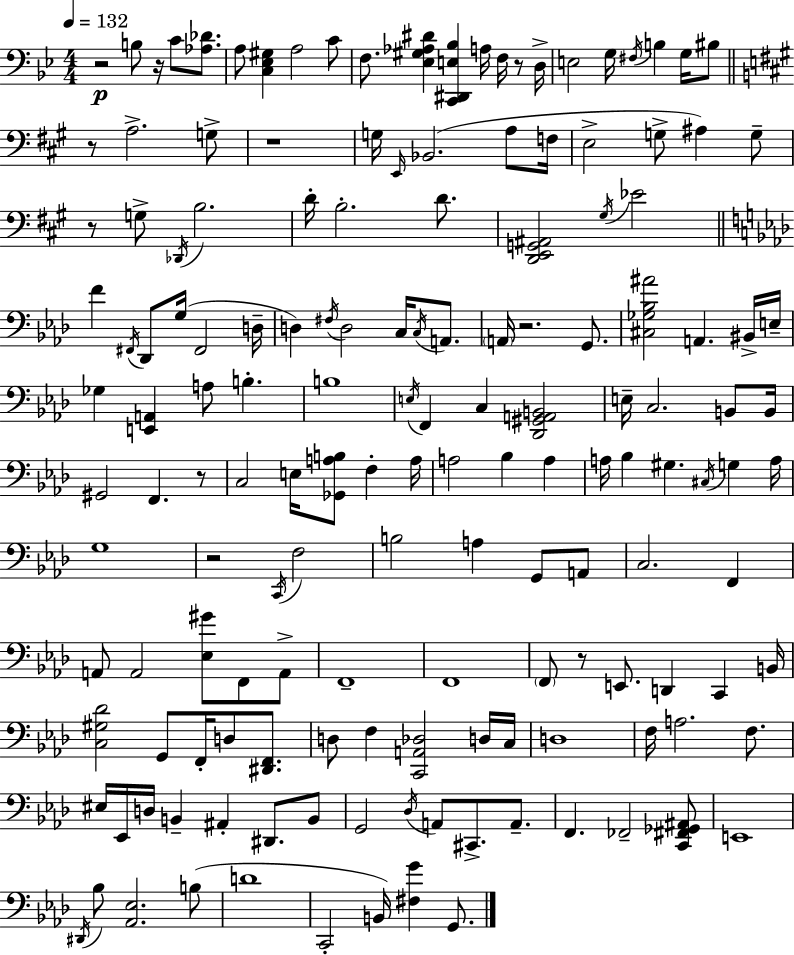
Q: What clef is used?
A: bass